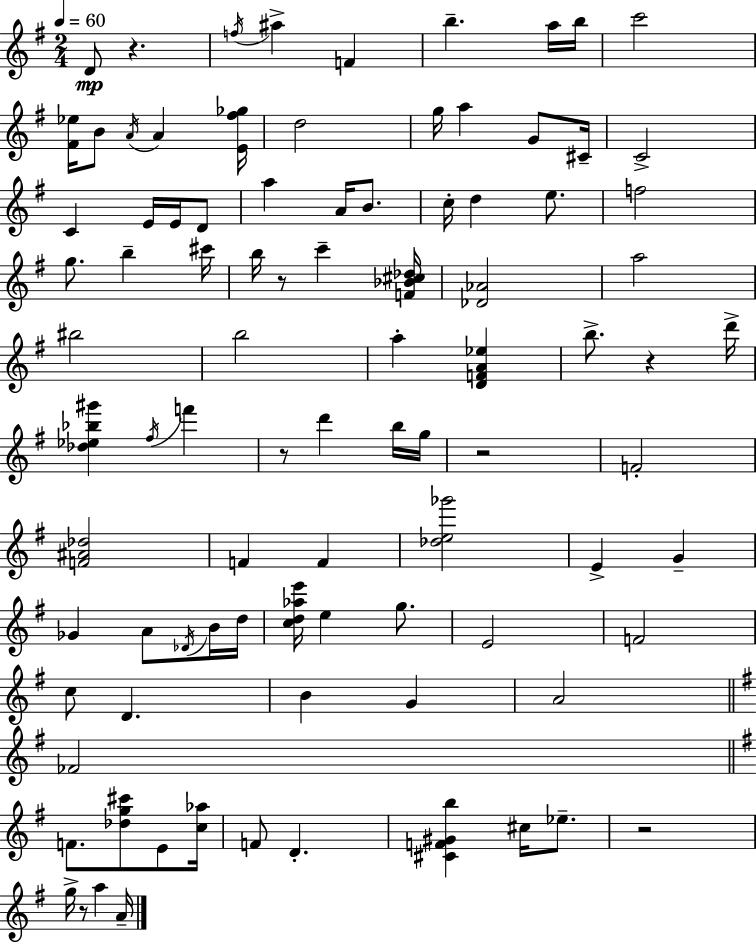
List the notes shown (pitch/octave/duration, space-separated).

D4/e R/q. {F5/s} A#5/q F4/q B5/q. A5/s B5/s C6/h [F#4,Eb5]/s B4/e {A4/s} A4/q [E4,F#5,Gb5]/s D5/h G5/s A5/q G4/e C#4/s C4/h C4/q E4/s E4/s D4/e A5/q A4/s B4/e. C5/s D5/q E5/e. F5/h G5/e. B5/q C#6/s B5/s R/e C6/q [F4,Bb4,C#5,Db5]/s [Db4,Ab4]/h A5/h B#5/h B5/h A5/q [D4,F4,A4,Eb5]/q B5/e. R/q D6/s [Db5,Eb5,Bb5,G#6]/q {F#5/s} F6/q R/e D6/q B5/s G5/s R/h F4/h [F4,A#4,Db5]/h F4/q F4/q [Db5,E5,Gb6]/h E4/q G4/q Gb4/q A4/e {Db4/s} B4/s D5/s [C5,D5,Ab5,E6]/s E5/q G5/e. E4/h F4/h C5/e D4/q. B4/q G4/q A4/h Fb4/h F4/e. [Db5,G5,C#6]/e E4/e [C5,Ab5]/s F4/e D4/q. [C#4,F4,G#4,B5]/q C#5/s Eb5/e. R/h G5/s R/e A5/q A4/s